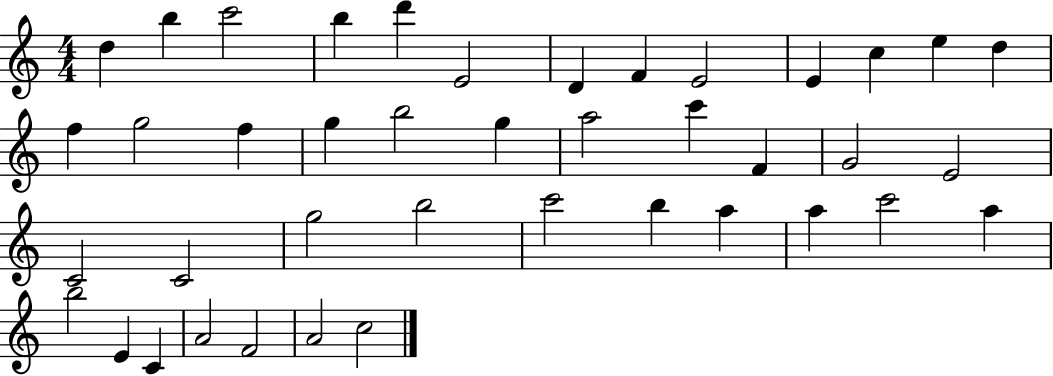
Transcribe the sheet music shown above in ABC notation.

X:1
T:
M:4/4
L:1/8
K:C
d2 b2 c'4 | b2 d'2 E4 | D2 F2 E4 | E2 c2 e2 d2 |
f2 g4 f2 | g2 b4 g2 | a4 c'2 F2 | G4 E4 |
C4 C4 | g4 b4 | c'4 b2 a2 | a2 c'4 a2 |
b4 E2 C2 | A4 F4 | A4 c4 |]